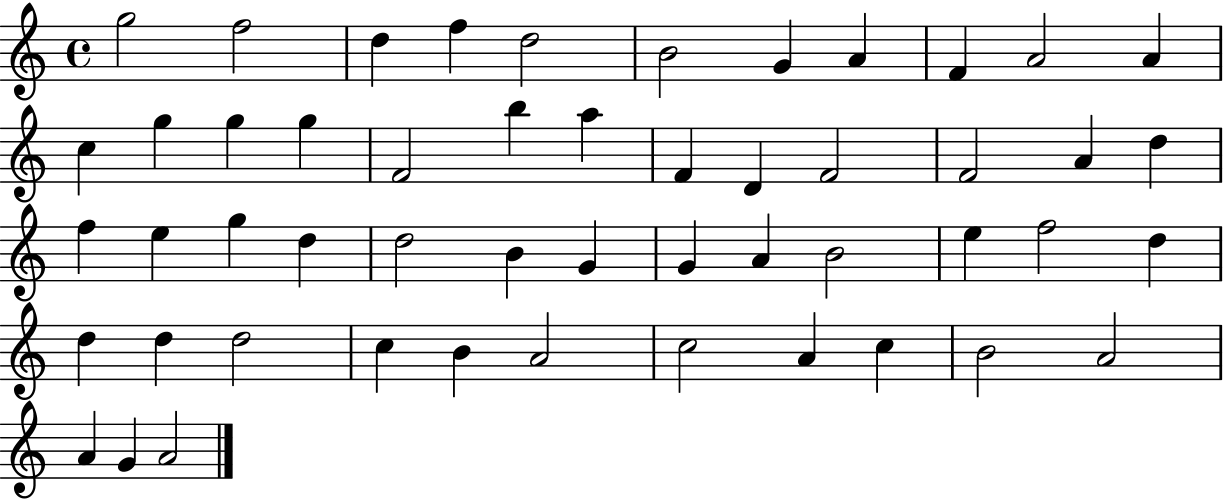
G5/h F5/h D5/q F5/q D5/h B4/h G4/q A4/q F4/q A4/h A4/q C5/q G5/q G5/q G5/q F4/h B5/q A5/q F4/q D4/q F4/h F4/h A4/q D5/q F5/q E5/q G5/q D5/q D5/h B4/q G4/q G4/q A4/q B4/h E5/q F5/h D5/q D5/q D5/q D5/h C5/q B4/q A4/h C5/h A4/q C5/q B4/h A4/h A4/q G4/q A4/h